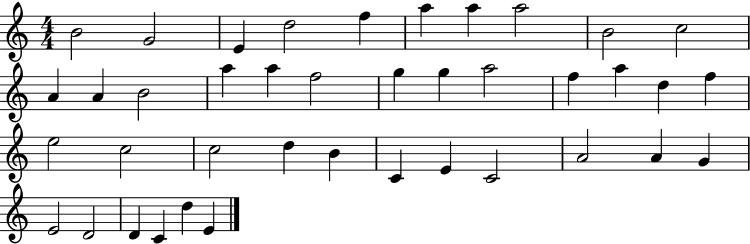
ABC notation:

X:1
T:
M:4/4
L:1/8
K:C
B4 G4 | E2 d4 f2 | a2 a2 a4 | B4 c4 |
A2 A2 B4 | a2 a2 f4 | g2 g2 a4 | f2 a2 d2 f2 |
e4 c4 | c4 d2 B2 | C2 E2 C4 | A4 A2 G2 |
E4 D4 | D2 C2 d2 E2 |]